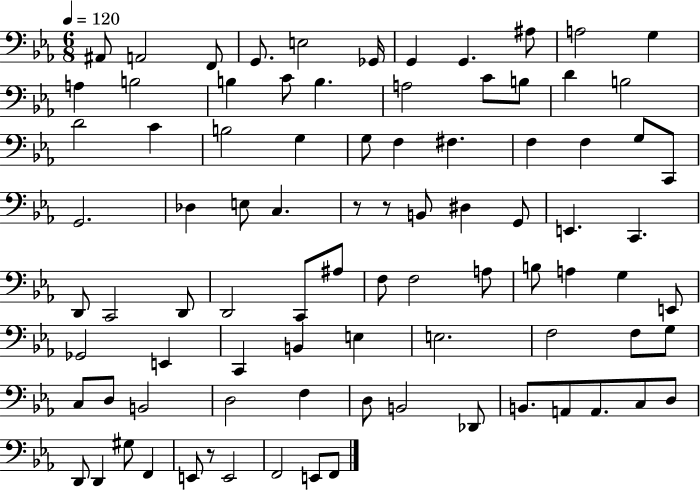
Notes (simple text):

A#2/e A2/h F2/e G2/e. E3/h Gb2/s G2/q G2/q. A#3/e A3/h G3/q A3/q B3/h B3/q C4/e B3/q. A3/h C4/e B3/e D4/q B3/h D4/h C4/q B3/h G3/q G3/e F3/q F#3/q. F3/q F3/q G3/e C2/e G2/h. Db3/q E3/e C3/q. R/e R/e B2/e D#3/q G2/e E2/q. C2/q. D2/e C2/h D2/e D2/h C2/e A#3/e F3/e F3/h A3/e B3/e A3/q G3/q E2/e Gb2/h E2/q C2/q B2/q E3/q E3/h. F3/h F3/e G3/e C3/e D3/e B2/h D3/h F3/q D3/e B2/h Db2/e B2/e. A2/e A2/e. C3/e D3/e D2/e D2/q G#3/e F2/q E2/e R/e E2/h F2/h E2/e F2/e